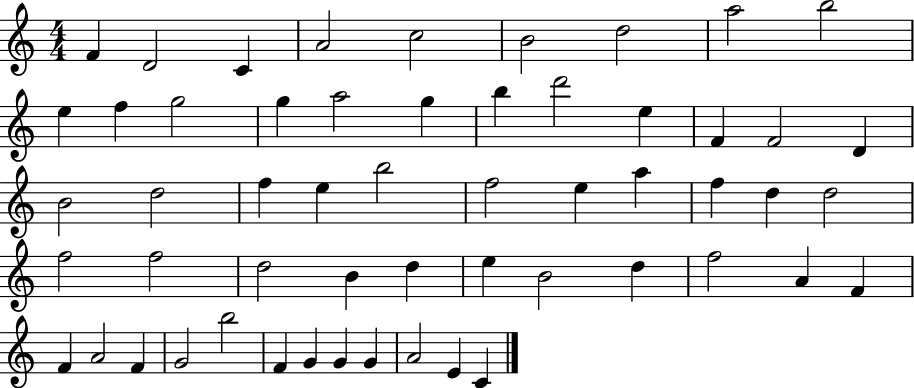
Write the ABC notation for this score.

X:1
T:
M:4/4
L:1/8
K:C
F2 D4 C2 | A4 c4 | B4 d4 | a4 b4 |
e2 f2 g4 | g2 a4 g2 | b2 d'4 e2 | F2 F4 D2 |
B4 d4 | f2 e2 b4 | f4 e2 a2 | f2 d2 d4 |
f4 f4 | d4 B2 d2 | e2 B4 d2 | f4 A2 F2 |
F2 A4 F2 | G4 b4 | F2 G2 G2 G2 | A4 E2 C2 |]